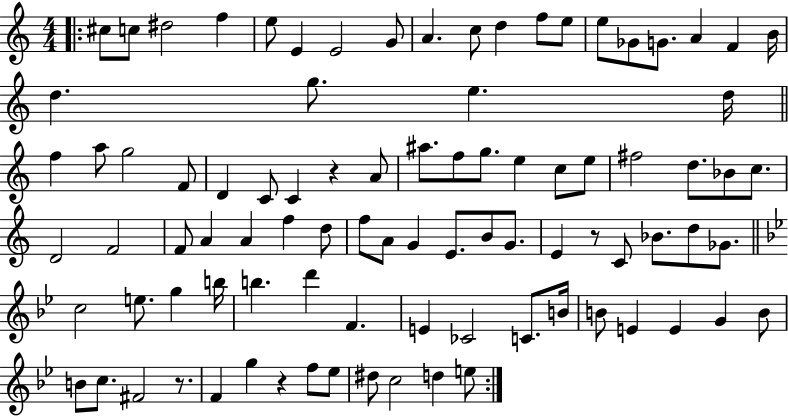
C#5/e C5/e D#5/h F5/q E5/e E4/q E4/h G4/e A4/q. C5/e D5/q F5/e E5/e E5/e Gb4/e G4/e. A4/q F4/q B4/s D5/q. G5/e. E5/q. D5/s F5/q A5/e G5/h F4/e D4/q C4/e C4/q R/q A4/e A#5/e. F5/e G5/e. E5/q C5/e E5/e F#5/h D5/e. Bb4/e C5/e. D4/h F4/h F4/e A4/q A4/q F5/q D5/e F5/e A4/e G4/q E4/e. B4/e G4/e. E4/q R/e C4/e Bb4/e. D5/e Gb4/e. C5/h E5/e. G5/q B5/s B5/q. D6/q F4/q. E4/q Cb4/h C4/e. B4/s B4/e E4/q E4/q G4/q B4/e B4/e C5/e. F#4/h R/e. F4/q G5/q R/q F5/e Eb5/e D#5/e C5/h D5/q E5/e